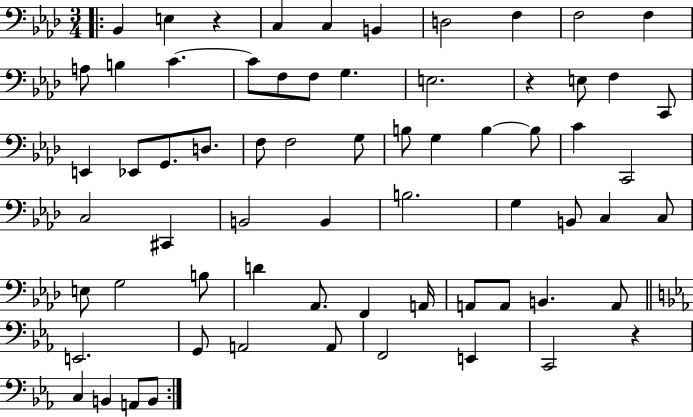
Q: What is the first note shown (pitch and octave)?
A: Bb2